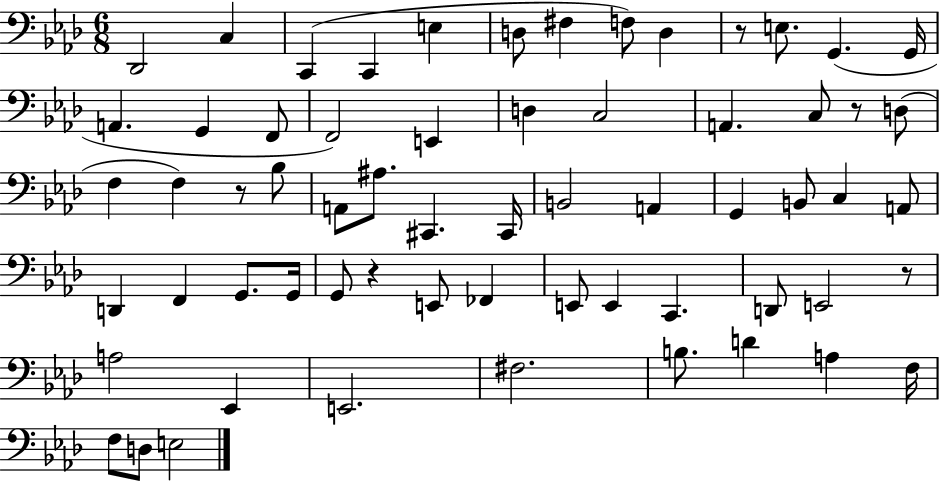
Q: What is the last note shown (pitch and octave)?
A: E3